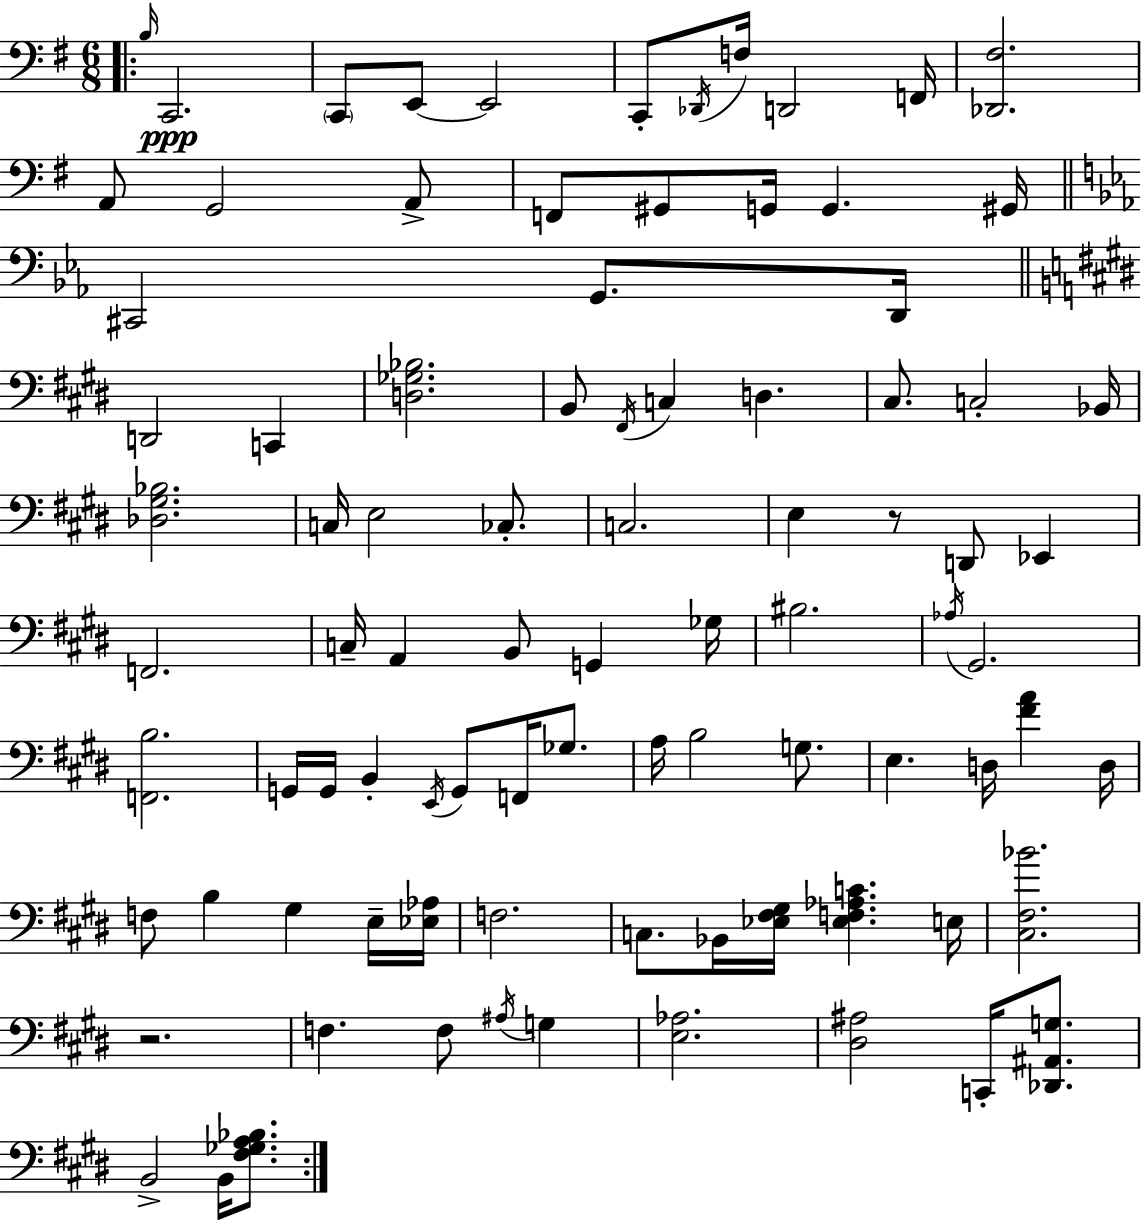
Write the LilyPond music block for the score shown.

{
  \clef bass
  \numericTimeSignature
  \time 6/8
  \key g \major
  \repeat volta 2 { \bar ".|:" \grace { b16 }\ppp c,2. | \parenthesize c,8 e,8~ e,2 | c,8-. \acciaccatura { des,16 } f16 d,2 f,16 | <des, fis>2. | \break a,8 g,2 a,8-> | f,8 gis,8 g,16 g,4. gis,16 | \bar "||" \break \key ees \major cis,2 g,8. d,16 | \bar "||" \break \key e \major d,2 c,4 | <d ges bes>2. | b,8 \acciaccatura { fis,16 } c4 d4. | cis8. c2-. bes,16 | \break <des gis bes>2. | c16 e2 ces8.-. | c2. | e4 r8 d,8 ees,4 | \break f,2. | c16-- a,4 b,8 g,4 ges16 | bis2. | \acciaccatura { aes16 } gis,2. | \break <f, b>2. | g,16 g,16 b,4-. \acciaccatura { e,16 } g,8 f,16 ges8. | a16 b2 g8. | e4. d16 <fis' a'>4 d16 | \break f8 b4 gis4 e16-- <ees aes>16 | f2. | c8. bes,16 <ees fis gis>16 <ees f aes c'>4. e16 | <cis fis bes'>2. | \break r2. | f4. f8 \acciaccatura { ais16 } g4 | <e aes>2. | <dis ais>2 c,16-. <des, ais, g>8. | \break b,2-> b,16 <fis ges a bes>8. | }
}